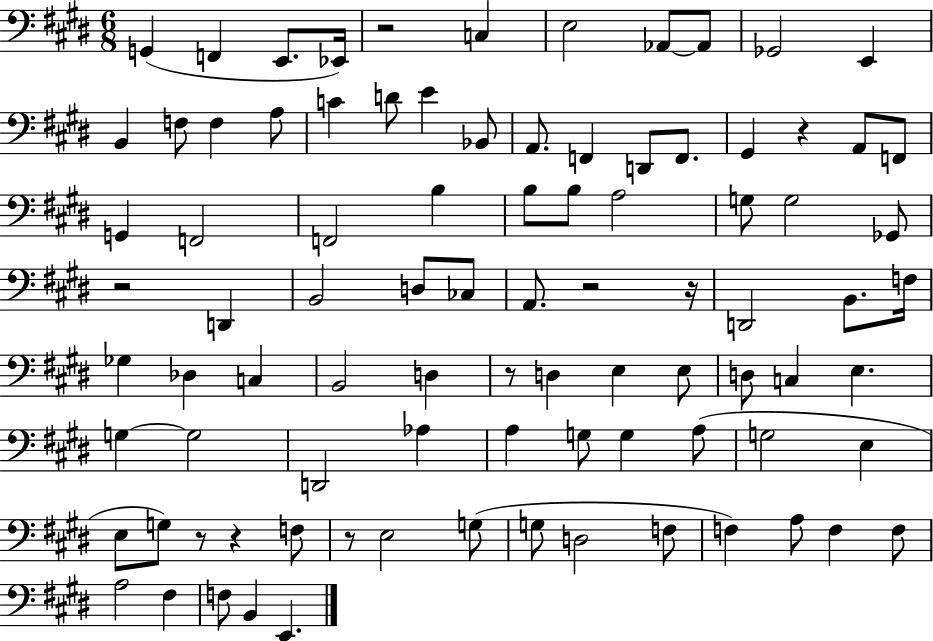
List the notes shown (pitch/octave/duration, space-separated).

G2/q F2/q E2/e. Eb2/s R/h C3/q E3/h Ab2/e Ab2/e Gb2/h E2/q B2/q F3/e F3/q A3/e C4/q D4/e E4/q Bb2/e A2/e. F2/q D2/e F2/e. G#2/q R/q A2/e F2/e G2/q F2/h F2/h B3/q B3/e B3/e A3/h G3/e G3/h Gb2/e R/h D2/q B2/h D3/e Cb3/e A2/e. R/h R/s D2/h B2/e. F3/s Gb3/q Db3/q C3/q B2/h D3/q R/e D3/q E3/q E3/e D3/e C3/q E3/q. G3/q G3/h D2/h Ab3/q A3/q G3/e G3/q A3/e G3/h E3/q E3/e G3/e R/e R/q F3/e R/e E3/h G3/e G3/e D3/h F3/e F3/q A3/e F3/q F3/e A3/h F#3/q F3/e B2/q E2/q.